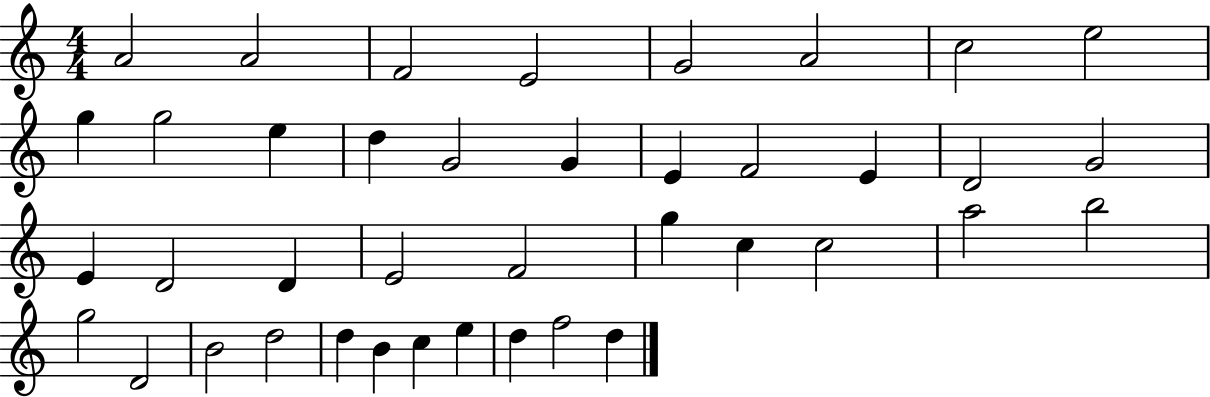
X:1
T:
M:4/4
L:1/8
K:C
A4 A4 | F4 E4 | G4 A4 | c4 e4 |
g2 g4 e2 | d2 G4 G2 | E2 F4 E2 | D4 G4 |
E2 D4 D2 | E4 F4 | g2 c2 c4 | a4 b4 |
g4 D4 | B4 d4 | d2 B2 c2 e2 | d2 f4 d2 |]